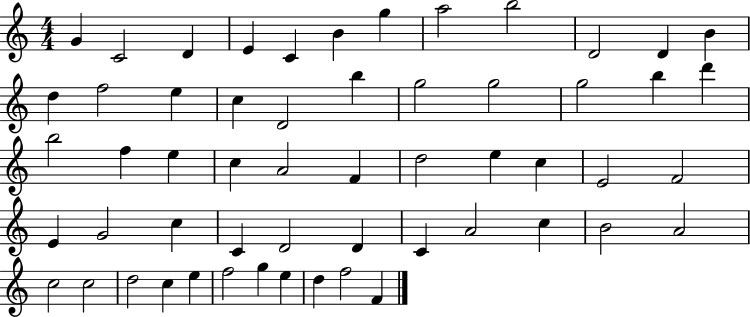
X:1
T:
M:4/4
L:1/8
K:C
G2 C4 D2 | E2 C2 B2 g2 | a4 b4 | D4 D2 B2 |
d2 f4 e2 | c2 D4 b2 | g4 g4 | g4 b2 d'2 |
b4 f2 e2 | c2 A4 F2 | d4 e2 c2 | E4 F4 |
E2 G4 c2 | C2 D4 D2 | C2 A4 c2 | B4 A4 |
c4 c4 | d4 c2 e2 | f4 g2 e2 | d2 f4 F2 |]